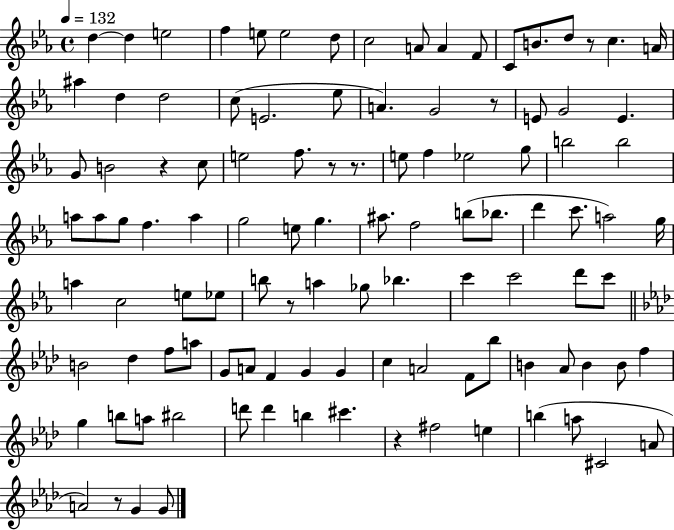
X:1
T:
M:C
L:1/8
Q:1/4=132
K:Eb
d2- d2 =e4 | f2 =e =e4 d | c4 =A =A2 F | C =B3/2 d z c3 =A/2 |
^a2 d2 d4 | (c =E6 _e | =A3) G4 z | =E G4 =E3 |
G =B4 z2 c | =e4 f3/2 z z3/2 | =e f2 _e4 g | =b4 =b4 |
=a =a g f3 =a2 | g4 =e g3 | ^a3/2 f4 (=b _b3/2 | d'2 c'3/2 =a4) g/2 |
=a2 c4 =e _e | =b z =a2 _g _b3 | c'2 c'4 d' c' ||
K:Fm
=B4 d2 f =a | G =A F2 G2 G2 | c2 =A4 F b | =B2 A =B2 =B f2 |
g2 =b =a ^b4 | =d' =d'2 =b2 ^c'3 | z2 ^f4 =e2 | (=b2 =a ^C4 =A |
=A4) z G2 G |]